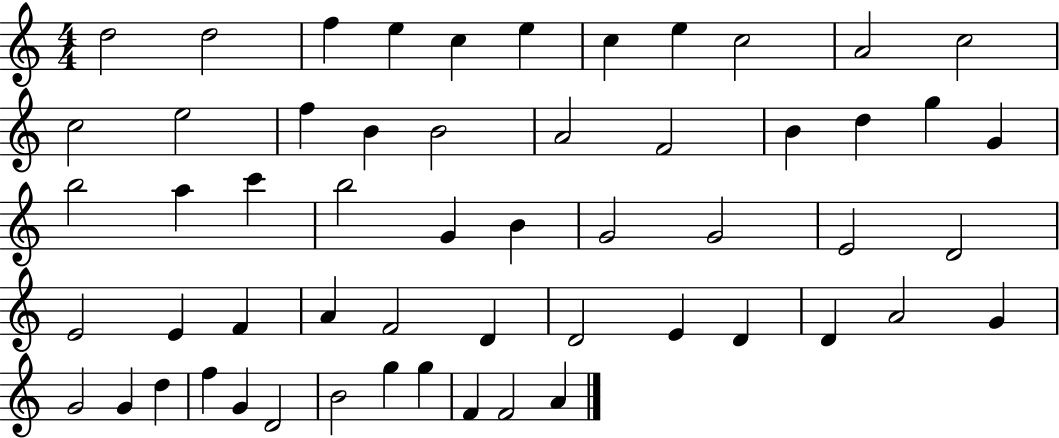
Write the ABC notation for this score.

X:1
T:
M:4/4
L:1/8
K:C
d4 d4 | f2 e2 c2 e2 | c2 e2 c4 | A4 c4 |
c4 e4 | f2 B2 B4 | A4 F4 | B2 d2 g2 G2 |
b4 a2 c'2 | b4 G2 B2 | G4 G4 | E4 D4 |
E4 E2 F2 | A2 F4 D2 | D4 E2 D2 | D2 A4 G2 |
G4 G2 d2 | f2 G2 D4 | B4 g2 g2 | F2 F4 A2 |]